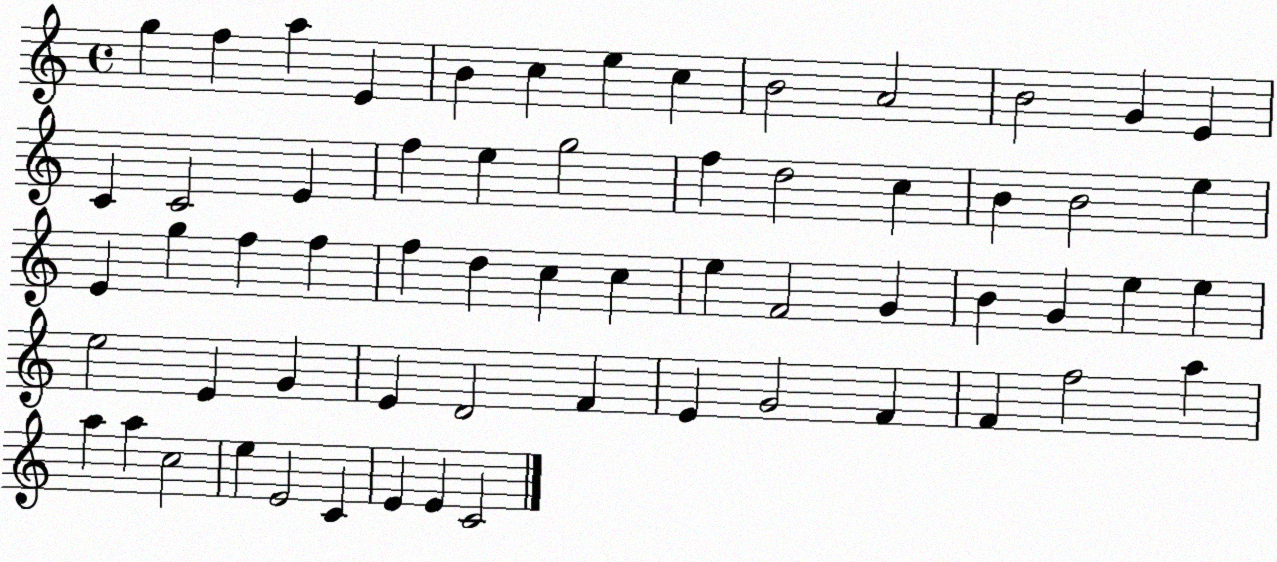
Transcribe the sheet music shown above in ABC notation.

X:1
T:
M:C
L:1/8
K:C
g2 f2 a2 E2 | B2 c2 e2 c2 | B4 A4 | B4 G2 E2 |
C2 C4 E2 | f2 e2 g4 | f2 d4 c2 | B2 B4 e2 |
E2 g2 f2 f2 | f2 d2 c2 c2 | e2 F4 G2 | B2 G2 e2 e2 |
e4 E2 G2 | E2 D4 F2 | E2 G4 F2 | F2 f4 a2 |
a2 a2 c4 | e2 E4 C2 | E2 E2 C4 |]